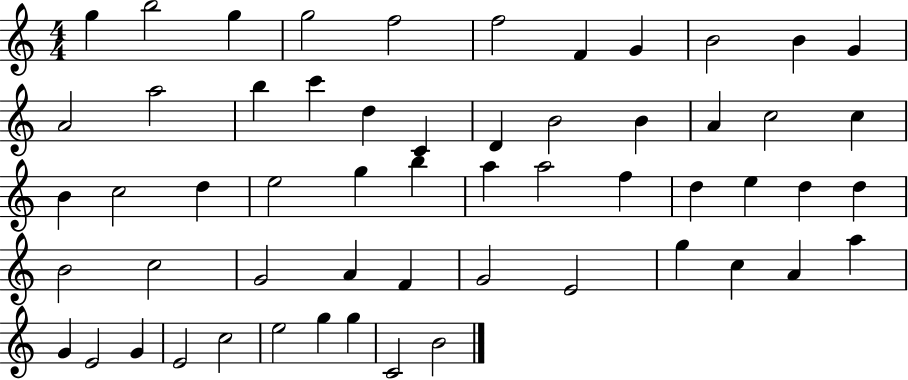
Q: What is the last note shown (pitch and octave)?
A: B4